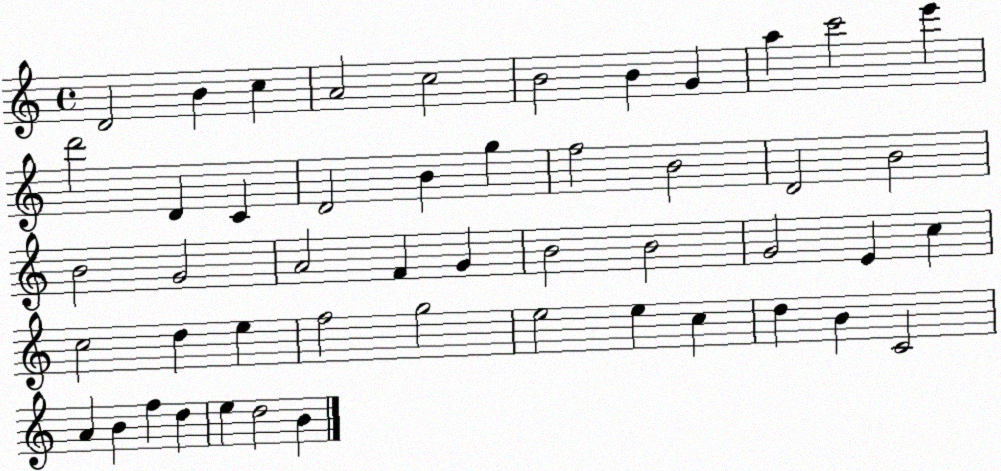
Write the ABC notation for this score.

X:1
T:
M:C
L:1/8
K:C
D4 B2 c2 | A4 c4 | B4 B2 G2 | a2 c'4 e'2 |
d'4 D2 C2 | D4 B2 g2 | f4 B4 | D4 B4 |
B4 G4 | A4 F2 G2 | B4 B4 | G4 E2 c2 |
c4 d2 e2 | f4 g4 | e4 e2 c2 | d2 B2 C4 |
A2 B2 f2 d2 | e2 d4 B2 |]